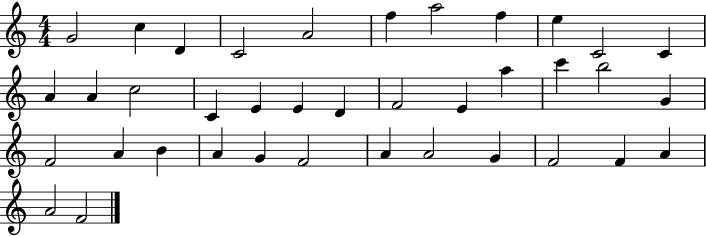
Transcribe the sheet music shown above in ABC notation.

X:1
T:
M:4/4
L:1/8
K:C
G4 c2 D2 | C4 A4 | f2 a4 f2 | e2 C4 C2 |
A2 A2 c4 | C2 E2 E2 D2 | F4 E2 a2 | c'2 b4 G2 |
F4 A2 B2 | A2 G2 F4 | A2 A4 G2 | F4 F2 A2 |
A4 F4 |]